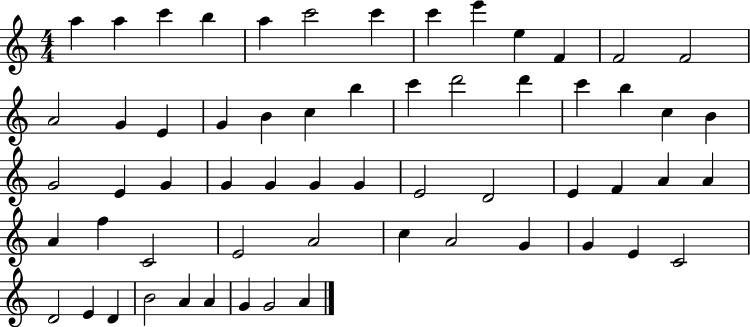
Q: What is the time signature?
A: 4/4